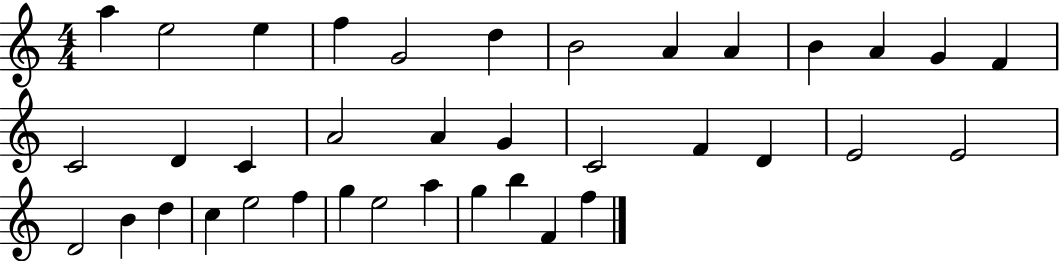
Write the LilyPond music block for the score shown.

{
  \clef treble
  \numericTimeSignature
  \time 4/4
  \key c \major
  a''4 e''2 e''4 | f''4 g'2 d''4 | b'2 a'4 a'4 | b'4 a'4 g'4 f'4 | \break c'2 d'4 c'4 | a'2 a'4 g'4 | c'2 f'4 d'4 | e'2 e'2 | \break d'2 b'4 d''4 | c''4 e''2 f''4 | g''4 e''2 a''4 | g''4 b''4 f'4 f''4 | \break \bar "|."
}